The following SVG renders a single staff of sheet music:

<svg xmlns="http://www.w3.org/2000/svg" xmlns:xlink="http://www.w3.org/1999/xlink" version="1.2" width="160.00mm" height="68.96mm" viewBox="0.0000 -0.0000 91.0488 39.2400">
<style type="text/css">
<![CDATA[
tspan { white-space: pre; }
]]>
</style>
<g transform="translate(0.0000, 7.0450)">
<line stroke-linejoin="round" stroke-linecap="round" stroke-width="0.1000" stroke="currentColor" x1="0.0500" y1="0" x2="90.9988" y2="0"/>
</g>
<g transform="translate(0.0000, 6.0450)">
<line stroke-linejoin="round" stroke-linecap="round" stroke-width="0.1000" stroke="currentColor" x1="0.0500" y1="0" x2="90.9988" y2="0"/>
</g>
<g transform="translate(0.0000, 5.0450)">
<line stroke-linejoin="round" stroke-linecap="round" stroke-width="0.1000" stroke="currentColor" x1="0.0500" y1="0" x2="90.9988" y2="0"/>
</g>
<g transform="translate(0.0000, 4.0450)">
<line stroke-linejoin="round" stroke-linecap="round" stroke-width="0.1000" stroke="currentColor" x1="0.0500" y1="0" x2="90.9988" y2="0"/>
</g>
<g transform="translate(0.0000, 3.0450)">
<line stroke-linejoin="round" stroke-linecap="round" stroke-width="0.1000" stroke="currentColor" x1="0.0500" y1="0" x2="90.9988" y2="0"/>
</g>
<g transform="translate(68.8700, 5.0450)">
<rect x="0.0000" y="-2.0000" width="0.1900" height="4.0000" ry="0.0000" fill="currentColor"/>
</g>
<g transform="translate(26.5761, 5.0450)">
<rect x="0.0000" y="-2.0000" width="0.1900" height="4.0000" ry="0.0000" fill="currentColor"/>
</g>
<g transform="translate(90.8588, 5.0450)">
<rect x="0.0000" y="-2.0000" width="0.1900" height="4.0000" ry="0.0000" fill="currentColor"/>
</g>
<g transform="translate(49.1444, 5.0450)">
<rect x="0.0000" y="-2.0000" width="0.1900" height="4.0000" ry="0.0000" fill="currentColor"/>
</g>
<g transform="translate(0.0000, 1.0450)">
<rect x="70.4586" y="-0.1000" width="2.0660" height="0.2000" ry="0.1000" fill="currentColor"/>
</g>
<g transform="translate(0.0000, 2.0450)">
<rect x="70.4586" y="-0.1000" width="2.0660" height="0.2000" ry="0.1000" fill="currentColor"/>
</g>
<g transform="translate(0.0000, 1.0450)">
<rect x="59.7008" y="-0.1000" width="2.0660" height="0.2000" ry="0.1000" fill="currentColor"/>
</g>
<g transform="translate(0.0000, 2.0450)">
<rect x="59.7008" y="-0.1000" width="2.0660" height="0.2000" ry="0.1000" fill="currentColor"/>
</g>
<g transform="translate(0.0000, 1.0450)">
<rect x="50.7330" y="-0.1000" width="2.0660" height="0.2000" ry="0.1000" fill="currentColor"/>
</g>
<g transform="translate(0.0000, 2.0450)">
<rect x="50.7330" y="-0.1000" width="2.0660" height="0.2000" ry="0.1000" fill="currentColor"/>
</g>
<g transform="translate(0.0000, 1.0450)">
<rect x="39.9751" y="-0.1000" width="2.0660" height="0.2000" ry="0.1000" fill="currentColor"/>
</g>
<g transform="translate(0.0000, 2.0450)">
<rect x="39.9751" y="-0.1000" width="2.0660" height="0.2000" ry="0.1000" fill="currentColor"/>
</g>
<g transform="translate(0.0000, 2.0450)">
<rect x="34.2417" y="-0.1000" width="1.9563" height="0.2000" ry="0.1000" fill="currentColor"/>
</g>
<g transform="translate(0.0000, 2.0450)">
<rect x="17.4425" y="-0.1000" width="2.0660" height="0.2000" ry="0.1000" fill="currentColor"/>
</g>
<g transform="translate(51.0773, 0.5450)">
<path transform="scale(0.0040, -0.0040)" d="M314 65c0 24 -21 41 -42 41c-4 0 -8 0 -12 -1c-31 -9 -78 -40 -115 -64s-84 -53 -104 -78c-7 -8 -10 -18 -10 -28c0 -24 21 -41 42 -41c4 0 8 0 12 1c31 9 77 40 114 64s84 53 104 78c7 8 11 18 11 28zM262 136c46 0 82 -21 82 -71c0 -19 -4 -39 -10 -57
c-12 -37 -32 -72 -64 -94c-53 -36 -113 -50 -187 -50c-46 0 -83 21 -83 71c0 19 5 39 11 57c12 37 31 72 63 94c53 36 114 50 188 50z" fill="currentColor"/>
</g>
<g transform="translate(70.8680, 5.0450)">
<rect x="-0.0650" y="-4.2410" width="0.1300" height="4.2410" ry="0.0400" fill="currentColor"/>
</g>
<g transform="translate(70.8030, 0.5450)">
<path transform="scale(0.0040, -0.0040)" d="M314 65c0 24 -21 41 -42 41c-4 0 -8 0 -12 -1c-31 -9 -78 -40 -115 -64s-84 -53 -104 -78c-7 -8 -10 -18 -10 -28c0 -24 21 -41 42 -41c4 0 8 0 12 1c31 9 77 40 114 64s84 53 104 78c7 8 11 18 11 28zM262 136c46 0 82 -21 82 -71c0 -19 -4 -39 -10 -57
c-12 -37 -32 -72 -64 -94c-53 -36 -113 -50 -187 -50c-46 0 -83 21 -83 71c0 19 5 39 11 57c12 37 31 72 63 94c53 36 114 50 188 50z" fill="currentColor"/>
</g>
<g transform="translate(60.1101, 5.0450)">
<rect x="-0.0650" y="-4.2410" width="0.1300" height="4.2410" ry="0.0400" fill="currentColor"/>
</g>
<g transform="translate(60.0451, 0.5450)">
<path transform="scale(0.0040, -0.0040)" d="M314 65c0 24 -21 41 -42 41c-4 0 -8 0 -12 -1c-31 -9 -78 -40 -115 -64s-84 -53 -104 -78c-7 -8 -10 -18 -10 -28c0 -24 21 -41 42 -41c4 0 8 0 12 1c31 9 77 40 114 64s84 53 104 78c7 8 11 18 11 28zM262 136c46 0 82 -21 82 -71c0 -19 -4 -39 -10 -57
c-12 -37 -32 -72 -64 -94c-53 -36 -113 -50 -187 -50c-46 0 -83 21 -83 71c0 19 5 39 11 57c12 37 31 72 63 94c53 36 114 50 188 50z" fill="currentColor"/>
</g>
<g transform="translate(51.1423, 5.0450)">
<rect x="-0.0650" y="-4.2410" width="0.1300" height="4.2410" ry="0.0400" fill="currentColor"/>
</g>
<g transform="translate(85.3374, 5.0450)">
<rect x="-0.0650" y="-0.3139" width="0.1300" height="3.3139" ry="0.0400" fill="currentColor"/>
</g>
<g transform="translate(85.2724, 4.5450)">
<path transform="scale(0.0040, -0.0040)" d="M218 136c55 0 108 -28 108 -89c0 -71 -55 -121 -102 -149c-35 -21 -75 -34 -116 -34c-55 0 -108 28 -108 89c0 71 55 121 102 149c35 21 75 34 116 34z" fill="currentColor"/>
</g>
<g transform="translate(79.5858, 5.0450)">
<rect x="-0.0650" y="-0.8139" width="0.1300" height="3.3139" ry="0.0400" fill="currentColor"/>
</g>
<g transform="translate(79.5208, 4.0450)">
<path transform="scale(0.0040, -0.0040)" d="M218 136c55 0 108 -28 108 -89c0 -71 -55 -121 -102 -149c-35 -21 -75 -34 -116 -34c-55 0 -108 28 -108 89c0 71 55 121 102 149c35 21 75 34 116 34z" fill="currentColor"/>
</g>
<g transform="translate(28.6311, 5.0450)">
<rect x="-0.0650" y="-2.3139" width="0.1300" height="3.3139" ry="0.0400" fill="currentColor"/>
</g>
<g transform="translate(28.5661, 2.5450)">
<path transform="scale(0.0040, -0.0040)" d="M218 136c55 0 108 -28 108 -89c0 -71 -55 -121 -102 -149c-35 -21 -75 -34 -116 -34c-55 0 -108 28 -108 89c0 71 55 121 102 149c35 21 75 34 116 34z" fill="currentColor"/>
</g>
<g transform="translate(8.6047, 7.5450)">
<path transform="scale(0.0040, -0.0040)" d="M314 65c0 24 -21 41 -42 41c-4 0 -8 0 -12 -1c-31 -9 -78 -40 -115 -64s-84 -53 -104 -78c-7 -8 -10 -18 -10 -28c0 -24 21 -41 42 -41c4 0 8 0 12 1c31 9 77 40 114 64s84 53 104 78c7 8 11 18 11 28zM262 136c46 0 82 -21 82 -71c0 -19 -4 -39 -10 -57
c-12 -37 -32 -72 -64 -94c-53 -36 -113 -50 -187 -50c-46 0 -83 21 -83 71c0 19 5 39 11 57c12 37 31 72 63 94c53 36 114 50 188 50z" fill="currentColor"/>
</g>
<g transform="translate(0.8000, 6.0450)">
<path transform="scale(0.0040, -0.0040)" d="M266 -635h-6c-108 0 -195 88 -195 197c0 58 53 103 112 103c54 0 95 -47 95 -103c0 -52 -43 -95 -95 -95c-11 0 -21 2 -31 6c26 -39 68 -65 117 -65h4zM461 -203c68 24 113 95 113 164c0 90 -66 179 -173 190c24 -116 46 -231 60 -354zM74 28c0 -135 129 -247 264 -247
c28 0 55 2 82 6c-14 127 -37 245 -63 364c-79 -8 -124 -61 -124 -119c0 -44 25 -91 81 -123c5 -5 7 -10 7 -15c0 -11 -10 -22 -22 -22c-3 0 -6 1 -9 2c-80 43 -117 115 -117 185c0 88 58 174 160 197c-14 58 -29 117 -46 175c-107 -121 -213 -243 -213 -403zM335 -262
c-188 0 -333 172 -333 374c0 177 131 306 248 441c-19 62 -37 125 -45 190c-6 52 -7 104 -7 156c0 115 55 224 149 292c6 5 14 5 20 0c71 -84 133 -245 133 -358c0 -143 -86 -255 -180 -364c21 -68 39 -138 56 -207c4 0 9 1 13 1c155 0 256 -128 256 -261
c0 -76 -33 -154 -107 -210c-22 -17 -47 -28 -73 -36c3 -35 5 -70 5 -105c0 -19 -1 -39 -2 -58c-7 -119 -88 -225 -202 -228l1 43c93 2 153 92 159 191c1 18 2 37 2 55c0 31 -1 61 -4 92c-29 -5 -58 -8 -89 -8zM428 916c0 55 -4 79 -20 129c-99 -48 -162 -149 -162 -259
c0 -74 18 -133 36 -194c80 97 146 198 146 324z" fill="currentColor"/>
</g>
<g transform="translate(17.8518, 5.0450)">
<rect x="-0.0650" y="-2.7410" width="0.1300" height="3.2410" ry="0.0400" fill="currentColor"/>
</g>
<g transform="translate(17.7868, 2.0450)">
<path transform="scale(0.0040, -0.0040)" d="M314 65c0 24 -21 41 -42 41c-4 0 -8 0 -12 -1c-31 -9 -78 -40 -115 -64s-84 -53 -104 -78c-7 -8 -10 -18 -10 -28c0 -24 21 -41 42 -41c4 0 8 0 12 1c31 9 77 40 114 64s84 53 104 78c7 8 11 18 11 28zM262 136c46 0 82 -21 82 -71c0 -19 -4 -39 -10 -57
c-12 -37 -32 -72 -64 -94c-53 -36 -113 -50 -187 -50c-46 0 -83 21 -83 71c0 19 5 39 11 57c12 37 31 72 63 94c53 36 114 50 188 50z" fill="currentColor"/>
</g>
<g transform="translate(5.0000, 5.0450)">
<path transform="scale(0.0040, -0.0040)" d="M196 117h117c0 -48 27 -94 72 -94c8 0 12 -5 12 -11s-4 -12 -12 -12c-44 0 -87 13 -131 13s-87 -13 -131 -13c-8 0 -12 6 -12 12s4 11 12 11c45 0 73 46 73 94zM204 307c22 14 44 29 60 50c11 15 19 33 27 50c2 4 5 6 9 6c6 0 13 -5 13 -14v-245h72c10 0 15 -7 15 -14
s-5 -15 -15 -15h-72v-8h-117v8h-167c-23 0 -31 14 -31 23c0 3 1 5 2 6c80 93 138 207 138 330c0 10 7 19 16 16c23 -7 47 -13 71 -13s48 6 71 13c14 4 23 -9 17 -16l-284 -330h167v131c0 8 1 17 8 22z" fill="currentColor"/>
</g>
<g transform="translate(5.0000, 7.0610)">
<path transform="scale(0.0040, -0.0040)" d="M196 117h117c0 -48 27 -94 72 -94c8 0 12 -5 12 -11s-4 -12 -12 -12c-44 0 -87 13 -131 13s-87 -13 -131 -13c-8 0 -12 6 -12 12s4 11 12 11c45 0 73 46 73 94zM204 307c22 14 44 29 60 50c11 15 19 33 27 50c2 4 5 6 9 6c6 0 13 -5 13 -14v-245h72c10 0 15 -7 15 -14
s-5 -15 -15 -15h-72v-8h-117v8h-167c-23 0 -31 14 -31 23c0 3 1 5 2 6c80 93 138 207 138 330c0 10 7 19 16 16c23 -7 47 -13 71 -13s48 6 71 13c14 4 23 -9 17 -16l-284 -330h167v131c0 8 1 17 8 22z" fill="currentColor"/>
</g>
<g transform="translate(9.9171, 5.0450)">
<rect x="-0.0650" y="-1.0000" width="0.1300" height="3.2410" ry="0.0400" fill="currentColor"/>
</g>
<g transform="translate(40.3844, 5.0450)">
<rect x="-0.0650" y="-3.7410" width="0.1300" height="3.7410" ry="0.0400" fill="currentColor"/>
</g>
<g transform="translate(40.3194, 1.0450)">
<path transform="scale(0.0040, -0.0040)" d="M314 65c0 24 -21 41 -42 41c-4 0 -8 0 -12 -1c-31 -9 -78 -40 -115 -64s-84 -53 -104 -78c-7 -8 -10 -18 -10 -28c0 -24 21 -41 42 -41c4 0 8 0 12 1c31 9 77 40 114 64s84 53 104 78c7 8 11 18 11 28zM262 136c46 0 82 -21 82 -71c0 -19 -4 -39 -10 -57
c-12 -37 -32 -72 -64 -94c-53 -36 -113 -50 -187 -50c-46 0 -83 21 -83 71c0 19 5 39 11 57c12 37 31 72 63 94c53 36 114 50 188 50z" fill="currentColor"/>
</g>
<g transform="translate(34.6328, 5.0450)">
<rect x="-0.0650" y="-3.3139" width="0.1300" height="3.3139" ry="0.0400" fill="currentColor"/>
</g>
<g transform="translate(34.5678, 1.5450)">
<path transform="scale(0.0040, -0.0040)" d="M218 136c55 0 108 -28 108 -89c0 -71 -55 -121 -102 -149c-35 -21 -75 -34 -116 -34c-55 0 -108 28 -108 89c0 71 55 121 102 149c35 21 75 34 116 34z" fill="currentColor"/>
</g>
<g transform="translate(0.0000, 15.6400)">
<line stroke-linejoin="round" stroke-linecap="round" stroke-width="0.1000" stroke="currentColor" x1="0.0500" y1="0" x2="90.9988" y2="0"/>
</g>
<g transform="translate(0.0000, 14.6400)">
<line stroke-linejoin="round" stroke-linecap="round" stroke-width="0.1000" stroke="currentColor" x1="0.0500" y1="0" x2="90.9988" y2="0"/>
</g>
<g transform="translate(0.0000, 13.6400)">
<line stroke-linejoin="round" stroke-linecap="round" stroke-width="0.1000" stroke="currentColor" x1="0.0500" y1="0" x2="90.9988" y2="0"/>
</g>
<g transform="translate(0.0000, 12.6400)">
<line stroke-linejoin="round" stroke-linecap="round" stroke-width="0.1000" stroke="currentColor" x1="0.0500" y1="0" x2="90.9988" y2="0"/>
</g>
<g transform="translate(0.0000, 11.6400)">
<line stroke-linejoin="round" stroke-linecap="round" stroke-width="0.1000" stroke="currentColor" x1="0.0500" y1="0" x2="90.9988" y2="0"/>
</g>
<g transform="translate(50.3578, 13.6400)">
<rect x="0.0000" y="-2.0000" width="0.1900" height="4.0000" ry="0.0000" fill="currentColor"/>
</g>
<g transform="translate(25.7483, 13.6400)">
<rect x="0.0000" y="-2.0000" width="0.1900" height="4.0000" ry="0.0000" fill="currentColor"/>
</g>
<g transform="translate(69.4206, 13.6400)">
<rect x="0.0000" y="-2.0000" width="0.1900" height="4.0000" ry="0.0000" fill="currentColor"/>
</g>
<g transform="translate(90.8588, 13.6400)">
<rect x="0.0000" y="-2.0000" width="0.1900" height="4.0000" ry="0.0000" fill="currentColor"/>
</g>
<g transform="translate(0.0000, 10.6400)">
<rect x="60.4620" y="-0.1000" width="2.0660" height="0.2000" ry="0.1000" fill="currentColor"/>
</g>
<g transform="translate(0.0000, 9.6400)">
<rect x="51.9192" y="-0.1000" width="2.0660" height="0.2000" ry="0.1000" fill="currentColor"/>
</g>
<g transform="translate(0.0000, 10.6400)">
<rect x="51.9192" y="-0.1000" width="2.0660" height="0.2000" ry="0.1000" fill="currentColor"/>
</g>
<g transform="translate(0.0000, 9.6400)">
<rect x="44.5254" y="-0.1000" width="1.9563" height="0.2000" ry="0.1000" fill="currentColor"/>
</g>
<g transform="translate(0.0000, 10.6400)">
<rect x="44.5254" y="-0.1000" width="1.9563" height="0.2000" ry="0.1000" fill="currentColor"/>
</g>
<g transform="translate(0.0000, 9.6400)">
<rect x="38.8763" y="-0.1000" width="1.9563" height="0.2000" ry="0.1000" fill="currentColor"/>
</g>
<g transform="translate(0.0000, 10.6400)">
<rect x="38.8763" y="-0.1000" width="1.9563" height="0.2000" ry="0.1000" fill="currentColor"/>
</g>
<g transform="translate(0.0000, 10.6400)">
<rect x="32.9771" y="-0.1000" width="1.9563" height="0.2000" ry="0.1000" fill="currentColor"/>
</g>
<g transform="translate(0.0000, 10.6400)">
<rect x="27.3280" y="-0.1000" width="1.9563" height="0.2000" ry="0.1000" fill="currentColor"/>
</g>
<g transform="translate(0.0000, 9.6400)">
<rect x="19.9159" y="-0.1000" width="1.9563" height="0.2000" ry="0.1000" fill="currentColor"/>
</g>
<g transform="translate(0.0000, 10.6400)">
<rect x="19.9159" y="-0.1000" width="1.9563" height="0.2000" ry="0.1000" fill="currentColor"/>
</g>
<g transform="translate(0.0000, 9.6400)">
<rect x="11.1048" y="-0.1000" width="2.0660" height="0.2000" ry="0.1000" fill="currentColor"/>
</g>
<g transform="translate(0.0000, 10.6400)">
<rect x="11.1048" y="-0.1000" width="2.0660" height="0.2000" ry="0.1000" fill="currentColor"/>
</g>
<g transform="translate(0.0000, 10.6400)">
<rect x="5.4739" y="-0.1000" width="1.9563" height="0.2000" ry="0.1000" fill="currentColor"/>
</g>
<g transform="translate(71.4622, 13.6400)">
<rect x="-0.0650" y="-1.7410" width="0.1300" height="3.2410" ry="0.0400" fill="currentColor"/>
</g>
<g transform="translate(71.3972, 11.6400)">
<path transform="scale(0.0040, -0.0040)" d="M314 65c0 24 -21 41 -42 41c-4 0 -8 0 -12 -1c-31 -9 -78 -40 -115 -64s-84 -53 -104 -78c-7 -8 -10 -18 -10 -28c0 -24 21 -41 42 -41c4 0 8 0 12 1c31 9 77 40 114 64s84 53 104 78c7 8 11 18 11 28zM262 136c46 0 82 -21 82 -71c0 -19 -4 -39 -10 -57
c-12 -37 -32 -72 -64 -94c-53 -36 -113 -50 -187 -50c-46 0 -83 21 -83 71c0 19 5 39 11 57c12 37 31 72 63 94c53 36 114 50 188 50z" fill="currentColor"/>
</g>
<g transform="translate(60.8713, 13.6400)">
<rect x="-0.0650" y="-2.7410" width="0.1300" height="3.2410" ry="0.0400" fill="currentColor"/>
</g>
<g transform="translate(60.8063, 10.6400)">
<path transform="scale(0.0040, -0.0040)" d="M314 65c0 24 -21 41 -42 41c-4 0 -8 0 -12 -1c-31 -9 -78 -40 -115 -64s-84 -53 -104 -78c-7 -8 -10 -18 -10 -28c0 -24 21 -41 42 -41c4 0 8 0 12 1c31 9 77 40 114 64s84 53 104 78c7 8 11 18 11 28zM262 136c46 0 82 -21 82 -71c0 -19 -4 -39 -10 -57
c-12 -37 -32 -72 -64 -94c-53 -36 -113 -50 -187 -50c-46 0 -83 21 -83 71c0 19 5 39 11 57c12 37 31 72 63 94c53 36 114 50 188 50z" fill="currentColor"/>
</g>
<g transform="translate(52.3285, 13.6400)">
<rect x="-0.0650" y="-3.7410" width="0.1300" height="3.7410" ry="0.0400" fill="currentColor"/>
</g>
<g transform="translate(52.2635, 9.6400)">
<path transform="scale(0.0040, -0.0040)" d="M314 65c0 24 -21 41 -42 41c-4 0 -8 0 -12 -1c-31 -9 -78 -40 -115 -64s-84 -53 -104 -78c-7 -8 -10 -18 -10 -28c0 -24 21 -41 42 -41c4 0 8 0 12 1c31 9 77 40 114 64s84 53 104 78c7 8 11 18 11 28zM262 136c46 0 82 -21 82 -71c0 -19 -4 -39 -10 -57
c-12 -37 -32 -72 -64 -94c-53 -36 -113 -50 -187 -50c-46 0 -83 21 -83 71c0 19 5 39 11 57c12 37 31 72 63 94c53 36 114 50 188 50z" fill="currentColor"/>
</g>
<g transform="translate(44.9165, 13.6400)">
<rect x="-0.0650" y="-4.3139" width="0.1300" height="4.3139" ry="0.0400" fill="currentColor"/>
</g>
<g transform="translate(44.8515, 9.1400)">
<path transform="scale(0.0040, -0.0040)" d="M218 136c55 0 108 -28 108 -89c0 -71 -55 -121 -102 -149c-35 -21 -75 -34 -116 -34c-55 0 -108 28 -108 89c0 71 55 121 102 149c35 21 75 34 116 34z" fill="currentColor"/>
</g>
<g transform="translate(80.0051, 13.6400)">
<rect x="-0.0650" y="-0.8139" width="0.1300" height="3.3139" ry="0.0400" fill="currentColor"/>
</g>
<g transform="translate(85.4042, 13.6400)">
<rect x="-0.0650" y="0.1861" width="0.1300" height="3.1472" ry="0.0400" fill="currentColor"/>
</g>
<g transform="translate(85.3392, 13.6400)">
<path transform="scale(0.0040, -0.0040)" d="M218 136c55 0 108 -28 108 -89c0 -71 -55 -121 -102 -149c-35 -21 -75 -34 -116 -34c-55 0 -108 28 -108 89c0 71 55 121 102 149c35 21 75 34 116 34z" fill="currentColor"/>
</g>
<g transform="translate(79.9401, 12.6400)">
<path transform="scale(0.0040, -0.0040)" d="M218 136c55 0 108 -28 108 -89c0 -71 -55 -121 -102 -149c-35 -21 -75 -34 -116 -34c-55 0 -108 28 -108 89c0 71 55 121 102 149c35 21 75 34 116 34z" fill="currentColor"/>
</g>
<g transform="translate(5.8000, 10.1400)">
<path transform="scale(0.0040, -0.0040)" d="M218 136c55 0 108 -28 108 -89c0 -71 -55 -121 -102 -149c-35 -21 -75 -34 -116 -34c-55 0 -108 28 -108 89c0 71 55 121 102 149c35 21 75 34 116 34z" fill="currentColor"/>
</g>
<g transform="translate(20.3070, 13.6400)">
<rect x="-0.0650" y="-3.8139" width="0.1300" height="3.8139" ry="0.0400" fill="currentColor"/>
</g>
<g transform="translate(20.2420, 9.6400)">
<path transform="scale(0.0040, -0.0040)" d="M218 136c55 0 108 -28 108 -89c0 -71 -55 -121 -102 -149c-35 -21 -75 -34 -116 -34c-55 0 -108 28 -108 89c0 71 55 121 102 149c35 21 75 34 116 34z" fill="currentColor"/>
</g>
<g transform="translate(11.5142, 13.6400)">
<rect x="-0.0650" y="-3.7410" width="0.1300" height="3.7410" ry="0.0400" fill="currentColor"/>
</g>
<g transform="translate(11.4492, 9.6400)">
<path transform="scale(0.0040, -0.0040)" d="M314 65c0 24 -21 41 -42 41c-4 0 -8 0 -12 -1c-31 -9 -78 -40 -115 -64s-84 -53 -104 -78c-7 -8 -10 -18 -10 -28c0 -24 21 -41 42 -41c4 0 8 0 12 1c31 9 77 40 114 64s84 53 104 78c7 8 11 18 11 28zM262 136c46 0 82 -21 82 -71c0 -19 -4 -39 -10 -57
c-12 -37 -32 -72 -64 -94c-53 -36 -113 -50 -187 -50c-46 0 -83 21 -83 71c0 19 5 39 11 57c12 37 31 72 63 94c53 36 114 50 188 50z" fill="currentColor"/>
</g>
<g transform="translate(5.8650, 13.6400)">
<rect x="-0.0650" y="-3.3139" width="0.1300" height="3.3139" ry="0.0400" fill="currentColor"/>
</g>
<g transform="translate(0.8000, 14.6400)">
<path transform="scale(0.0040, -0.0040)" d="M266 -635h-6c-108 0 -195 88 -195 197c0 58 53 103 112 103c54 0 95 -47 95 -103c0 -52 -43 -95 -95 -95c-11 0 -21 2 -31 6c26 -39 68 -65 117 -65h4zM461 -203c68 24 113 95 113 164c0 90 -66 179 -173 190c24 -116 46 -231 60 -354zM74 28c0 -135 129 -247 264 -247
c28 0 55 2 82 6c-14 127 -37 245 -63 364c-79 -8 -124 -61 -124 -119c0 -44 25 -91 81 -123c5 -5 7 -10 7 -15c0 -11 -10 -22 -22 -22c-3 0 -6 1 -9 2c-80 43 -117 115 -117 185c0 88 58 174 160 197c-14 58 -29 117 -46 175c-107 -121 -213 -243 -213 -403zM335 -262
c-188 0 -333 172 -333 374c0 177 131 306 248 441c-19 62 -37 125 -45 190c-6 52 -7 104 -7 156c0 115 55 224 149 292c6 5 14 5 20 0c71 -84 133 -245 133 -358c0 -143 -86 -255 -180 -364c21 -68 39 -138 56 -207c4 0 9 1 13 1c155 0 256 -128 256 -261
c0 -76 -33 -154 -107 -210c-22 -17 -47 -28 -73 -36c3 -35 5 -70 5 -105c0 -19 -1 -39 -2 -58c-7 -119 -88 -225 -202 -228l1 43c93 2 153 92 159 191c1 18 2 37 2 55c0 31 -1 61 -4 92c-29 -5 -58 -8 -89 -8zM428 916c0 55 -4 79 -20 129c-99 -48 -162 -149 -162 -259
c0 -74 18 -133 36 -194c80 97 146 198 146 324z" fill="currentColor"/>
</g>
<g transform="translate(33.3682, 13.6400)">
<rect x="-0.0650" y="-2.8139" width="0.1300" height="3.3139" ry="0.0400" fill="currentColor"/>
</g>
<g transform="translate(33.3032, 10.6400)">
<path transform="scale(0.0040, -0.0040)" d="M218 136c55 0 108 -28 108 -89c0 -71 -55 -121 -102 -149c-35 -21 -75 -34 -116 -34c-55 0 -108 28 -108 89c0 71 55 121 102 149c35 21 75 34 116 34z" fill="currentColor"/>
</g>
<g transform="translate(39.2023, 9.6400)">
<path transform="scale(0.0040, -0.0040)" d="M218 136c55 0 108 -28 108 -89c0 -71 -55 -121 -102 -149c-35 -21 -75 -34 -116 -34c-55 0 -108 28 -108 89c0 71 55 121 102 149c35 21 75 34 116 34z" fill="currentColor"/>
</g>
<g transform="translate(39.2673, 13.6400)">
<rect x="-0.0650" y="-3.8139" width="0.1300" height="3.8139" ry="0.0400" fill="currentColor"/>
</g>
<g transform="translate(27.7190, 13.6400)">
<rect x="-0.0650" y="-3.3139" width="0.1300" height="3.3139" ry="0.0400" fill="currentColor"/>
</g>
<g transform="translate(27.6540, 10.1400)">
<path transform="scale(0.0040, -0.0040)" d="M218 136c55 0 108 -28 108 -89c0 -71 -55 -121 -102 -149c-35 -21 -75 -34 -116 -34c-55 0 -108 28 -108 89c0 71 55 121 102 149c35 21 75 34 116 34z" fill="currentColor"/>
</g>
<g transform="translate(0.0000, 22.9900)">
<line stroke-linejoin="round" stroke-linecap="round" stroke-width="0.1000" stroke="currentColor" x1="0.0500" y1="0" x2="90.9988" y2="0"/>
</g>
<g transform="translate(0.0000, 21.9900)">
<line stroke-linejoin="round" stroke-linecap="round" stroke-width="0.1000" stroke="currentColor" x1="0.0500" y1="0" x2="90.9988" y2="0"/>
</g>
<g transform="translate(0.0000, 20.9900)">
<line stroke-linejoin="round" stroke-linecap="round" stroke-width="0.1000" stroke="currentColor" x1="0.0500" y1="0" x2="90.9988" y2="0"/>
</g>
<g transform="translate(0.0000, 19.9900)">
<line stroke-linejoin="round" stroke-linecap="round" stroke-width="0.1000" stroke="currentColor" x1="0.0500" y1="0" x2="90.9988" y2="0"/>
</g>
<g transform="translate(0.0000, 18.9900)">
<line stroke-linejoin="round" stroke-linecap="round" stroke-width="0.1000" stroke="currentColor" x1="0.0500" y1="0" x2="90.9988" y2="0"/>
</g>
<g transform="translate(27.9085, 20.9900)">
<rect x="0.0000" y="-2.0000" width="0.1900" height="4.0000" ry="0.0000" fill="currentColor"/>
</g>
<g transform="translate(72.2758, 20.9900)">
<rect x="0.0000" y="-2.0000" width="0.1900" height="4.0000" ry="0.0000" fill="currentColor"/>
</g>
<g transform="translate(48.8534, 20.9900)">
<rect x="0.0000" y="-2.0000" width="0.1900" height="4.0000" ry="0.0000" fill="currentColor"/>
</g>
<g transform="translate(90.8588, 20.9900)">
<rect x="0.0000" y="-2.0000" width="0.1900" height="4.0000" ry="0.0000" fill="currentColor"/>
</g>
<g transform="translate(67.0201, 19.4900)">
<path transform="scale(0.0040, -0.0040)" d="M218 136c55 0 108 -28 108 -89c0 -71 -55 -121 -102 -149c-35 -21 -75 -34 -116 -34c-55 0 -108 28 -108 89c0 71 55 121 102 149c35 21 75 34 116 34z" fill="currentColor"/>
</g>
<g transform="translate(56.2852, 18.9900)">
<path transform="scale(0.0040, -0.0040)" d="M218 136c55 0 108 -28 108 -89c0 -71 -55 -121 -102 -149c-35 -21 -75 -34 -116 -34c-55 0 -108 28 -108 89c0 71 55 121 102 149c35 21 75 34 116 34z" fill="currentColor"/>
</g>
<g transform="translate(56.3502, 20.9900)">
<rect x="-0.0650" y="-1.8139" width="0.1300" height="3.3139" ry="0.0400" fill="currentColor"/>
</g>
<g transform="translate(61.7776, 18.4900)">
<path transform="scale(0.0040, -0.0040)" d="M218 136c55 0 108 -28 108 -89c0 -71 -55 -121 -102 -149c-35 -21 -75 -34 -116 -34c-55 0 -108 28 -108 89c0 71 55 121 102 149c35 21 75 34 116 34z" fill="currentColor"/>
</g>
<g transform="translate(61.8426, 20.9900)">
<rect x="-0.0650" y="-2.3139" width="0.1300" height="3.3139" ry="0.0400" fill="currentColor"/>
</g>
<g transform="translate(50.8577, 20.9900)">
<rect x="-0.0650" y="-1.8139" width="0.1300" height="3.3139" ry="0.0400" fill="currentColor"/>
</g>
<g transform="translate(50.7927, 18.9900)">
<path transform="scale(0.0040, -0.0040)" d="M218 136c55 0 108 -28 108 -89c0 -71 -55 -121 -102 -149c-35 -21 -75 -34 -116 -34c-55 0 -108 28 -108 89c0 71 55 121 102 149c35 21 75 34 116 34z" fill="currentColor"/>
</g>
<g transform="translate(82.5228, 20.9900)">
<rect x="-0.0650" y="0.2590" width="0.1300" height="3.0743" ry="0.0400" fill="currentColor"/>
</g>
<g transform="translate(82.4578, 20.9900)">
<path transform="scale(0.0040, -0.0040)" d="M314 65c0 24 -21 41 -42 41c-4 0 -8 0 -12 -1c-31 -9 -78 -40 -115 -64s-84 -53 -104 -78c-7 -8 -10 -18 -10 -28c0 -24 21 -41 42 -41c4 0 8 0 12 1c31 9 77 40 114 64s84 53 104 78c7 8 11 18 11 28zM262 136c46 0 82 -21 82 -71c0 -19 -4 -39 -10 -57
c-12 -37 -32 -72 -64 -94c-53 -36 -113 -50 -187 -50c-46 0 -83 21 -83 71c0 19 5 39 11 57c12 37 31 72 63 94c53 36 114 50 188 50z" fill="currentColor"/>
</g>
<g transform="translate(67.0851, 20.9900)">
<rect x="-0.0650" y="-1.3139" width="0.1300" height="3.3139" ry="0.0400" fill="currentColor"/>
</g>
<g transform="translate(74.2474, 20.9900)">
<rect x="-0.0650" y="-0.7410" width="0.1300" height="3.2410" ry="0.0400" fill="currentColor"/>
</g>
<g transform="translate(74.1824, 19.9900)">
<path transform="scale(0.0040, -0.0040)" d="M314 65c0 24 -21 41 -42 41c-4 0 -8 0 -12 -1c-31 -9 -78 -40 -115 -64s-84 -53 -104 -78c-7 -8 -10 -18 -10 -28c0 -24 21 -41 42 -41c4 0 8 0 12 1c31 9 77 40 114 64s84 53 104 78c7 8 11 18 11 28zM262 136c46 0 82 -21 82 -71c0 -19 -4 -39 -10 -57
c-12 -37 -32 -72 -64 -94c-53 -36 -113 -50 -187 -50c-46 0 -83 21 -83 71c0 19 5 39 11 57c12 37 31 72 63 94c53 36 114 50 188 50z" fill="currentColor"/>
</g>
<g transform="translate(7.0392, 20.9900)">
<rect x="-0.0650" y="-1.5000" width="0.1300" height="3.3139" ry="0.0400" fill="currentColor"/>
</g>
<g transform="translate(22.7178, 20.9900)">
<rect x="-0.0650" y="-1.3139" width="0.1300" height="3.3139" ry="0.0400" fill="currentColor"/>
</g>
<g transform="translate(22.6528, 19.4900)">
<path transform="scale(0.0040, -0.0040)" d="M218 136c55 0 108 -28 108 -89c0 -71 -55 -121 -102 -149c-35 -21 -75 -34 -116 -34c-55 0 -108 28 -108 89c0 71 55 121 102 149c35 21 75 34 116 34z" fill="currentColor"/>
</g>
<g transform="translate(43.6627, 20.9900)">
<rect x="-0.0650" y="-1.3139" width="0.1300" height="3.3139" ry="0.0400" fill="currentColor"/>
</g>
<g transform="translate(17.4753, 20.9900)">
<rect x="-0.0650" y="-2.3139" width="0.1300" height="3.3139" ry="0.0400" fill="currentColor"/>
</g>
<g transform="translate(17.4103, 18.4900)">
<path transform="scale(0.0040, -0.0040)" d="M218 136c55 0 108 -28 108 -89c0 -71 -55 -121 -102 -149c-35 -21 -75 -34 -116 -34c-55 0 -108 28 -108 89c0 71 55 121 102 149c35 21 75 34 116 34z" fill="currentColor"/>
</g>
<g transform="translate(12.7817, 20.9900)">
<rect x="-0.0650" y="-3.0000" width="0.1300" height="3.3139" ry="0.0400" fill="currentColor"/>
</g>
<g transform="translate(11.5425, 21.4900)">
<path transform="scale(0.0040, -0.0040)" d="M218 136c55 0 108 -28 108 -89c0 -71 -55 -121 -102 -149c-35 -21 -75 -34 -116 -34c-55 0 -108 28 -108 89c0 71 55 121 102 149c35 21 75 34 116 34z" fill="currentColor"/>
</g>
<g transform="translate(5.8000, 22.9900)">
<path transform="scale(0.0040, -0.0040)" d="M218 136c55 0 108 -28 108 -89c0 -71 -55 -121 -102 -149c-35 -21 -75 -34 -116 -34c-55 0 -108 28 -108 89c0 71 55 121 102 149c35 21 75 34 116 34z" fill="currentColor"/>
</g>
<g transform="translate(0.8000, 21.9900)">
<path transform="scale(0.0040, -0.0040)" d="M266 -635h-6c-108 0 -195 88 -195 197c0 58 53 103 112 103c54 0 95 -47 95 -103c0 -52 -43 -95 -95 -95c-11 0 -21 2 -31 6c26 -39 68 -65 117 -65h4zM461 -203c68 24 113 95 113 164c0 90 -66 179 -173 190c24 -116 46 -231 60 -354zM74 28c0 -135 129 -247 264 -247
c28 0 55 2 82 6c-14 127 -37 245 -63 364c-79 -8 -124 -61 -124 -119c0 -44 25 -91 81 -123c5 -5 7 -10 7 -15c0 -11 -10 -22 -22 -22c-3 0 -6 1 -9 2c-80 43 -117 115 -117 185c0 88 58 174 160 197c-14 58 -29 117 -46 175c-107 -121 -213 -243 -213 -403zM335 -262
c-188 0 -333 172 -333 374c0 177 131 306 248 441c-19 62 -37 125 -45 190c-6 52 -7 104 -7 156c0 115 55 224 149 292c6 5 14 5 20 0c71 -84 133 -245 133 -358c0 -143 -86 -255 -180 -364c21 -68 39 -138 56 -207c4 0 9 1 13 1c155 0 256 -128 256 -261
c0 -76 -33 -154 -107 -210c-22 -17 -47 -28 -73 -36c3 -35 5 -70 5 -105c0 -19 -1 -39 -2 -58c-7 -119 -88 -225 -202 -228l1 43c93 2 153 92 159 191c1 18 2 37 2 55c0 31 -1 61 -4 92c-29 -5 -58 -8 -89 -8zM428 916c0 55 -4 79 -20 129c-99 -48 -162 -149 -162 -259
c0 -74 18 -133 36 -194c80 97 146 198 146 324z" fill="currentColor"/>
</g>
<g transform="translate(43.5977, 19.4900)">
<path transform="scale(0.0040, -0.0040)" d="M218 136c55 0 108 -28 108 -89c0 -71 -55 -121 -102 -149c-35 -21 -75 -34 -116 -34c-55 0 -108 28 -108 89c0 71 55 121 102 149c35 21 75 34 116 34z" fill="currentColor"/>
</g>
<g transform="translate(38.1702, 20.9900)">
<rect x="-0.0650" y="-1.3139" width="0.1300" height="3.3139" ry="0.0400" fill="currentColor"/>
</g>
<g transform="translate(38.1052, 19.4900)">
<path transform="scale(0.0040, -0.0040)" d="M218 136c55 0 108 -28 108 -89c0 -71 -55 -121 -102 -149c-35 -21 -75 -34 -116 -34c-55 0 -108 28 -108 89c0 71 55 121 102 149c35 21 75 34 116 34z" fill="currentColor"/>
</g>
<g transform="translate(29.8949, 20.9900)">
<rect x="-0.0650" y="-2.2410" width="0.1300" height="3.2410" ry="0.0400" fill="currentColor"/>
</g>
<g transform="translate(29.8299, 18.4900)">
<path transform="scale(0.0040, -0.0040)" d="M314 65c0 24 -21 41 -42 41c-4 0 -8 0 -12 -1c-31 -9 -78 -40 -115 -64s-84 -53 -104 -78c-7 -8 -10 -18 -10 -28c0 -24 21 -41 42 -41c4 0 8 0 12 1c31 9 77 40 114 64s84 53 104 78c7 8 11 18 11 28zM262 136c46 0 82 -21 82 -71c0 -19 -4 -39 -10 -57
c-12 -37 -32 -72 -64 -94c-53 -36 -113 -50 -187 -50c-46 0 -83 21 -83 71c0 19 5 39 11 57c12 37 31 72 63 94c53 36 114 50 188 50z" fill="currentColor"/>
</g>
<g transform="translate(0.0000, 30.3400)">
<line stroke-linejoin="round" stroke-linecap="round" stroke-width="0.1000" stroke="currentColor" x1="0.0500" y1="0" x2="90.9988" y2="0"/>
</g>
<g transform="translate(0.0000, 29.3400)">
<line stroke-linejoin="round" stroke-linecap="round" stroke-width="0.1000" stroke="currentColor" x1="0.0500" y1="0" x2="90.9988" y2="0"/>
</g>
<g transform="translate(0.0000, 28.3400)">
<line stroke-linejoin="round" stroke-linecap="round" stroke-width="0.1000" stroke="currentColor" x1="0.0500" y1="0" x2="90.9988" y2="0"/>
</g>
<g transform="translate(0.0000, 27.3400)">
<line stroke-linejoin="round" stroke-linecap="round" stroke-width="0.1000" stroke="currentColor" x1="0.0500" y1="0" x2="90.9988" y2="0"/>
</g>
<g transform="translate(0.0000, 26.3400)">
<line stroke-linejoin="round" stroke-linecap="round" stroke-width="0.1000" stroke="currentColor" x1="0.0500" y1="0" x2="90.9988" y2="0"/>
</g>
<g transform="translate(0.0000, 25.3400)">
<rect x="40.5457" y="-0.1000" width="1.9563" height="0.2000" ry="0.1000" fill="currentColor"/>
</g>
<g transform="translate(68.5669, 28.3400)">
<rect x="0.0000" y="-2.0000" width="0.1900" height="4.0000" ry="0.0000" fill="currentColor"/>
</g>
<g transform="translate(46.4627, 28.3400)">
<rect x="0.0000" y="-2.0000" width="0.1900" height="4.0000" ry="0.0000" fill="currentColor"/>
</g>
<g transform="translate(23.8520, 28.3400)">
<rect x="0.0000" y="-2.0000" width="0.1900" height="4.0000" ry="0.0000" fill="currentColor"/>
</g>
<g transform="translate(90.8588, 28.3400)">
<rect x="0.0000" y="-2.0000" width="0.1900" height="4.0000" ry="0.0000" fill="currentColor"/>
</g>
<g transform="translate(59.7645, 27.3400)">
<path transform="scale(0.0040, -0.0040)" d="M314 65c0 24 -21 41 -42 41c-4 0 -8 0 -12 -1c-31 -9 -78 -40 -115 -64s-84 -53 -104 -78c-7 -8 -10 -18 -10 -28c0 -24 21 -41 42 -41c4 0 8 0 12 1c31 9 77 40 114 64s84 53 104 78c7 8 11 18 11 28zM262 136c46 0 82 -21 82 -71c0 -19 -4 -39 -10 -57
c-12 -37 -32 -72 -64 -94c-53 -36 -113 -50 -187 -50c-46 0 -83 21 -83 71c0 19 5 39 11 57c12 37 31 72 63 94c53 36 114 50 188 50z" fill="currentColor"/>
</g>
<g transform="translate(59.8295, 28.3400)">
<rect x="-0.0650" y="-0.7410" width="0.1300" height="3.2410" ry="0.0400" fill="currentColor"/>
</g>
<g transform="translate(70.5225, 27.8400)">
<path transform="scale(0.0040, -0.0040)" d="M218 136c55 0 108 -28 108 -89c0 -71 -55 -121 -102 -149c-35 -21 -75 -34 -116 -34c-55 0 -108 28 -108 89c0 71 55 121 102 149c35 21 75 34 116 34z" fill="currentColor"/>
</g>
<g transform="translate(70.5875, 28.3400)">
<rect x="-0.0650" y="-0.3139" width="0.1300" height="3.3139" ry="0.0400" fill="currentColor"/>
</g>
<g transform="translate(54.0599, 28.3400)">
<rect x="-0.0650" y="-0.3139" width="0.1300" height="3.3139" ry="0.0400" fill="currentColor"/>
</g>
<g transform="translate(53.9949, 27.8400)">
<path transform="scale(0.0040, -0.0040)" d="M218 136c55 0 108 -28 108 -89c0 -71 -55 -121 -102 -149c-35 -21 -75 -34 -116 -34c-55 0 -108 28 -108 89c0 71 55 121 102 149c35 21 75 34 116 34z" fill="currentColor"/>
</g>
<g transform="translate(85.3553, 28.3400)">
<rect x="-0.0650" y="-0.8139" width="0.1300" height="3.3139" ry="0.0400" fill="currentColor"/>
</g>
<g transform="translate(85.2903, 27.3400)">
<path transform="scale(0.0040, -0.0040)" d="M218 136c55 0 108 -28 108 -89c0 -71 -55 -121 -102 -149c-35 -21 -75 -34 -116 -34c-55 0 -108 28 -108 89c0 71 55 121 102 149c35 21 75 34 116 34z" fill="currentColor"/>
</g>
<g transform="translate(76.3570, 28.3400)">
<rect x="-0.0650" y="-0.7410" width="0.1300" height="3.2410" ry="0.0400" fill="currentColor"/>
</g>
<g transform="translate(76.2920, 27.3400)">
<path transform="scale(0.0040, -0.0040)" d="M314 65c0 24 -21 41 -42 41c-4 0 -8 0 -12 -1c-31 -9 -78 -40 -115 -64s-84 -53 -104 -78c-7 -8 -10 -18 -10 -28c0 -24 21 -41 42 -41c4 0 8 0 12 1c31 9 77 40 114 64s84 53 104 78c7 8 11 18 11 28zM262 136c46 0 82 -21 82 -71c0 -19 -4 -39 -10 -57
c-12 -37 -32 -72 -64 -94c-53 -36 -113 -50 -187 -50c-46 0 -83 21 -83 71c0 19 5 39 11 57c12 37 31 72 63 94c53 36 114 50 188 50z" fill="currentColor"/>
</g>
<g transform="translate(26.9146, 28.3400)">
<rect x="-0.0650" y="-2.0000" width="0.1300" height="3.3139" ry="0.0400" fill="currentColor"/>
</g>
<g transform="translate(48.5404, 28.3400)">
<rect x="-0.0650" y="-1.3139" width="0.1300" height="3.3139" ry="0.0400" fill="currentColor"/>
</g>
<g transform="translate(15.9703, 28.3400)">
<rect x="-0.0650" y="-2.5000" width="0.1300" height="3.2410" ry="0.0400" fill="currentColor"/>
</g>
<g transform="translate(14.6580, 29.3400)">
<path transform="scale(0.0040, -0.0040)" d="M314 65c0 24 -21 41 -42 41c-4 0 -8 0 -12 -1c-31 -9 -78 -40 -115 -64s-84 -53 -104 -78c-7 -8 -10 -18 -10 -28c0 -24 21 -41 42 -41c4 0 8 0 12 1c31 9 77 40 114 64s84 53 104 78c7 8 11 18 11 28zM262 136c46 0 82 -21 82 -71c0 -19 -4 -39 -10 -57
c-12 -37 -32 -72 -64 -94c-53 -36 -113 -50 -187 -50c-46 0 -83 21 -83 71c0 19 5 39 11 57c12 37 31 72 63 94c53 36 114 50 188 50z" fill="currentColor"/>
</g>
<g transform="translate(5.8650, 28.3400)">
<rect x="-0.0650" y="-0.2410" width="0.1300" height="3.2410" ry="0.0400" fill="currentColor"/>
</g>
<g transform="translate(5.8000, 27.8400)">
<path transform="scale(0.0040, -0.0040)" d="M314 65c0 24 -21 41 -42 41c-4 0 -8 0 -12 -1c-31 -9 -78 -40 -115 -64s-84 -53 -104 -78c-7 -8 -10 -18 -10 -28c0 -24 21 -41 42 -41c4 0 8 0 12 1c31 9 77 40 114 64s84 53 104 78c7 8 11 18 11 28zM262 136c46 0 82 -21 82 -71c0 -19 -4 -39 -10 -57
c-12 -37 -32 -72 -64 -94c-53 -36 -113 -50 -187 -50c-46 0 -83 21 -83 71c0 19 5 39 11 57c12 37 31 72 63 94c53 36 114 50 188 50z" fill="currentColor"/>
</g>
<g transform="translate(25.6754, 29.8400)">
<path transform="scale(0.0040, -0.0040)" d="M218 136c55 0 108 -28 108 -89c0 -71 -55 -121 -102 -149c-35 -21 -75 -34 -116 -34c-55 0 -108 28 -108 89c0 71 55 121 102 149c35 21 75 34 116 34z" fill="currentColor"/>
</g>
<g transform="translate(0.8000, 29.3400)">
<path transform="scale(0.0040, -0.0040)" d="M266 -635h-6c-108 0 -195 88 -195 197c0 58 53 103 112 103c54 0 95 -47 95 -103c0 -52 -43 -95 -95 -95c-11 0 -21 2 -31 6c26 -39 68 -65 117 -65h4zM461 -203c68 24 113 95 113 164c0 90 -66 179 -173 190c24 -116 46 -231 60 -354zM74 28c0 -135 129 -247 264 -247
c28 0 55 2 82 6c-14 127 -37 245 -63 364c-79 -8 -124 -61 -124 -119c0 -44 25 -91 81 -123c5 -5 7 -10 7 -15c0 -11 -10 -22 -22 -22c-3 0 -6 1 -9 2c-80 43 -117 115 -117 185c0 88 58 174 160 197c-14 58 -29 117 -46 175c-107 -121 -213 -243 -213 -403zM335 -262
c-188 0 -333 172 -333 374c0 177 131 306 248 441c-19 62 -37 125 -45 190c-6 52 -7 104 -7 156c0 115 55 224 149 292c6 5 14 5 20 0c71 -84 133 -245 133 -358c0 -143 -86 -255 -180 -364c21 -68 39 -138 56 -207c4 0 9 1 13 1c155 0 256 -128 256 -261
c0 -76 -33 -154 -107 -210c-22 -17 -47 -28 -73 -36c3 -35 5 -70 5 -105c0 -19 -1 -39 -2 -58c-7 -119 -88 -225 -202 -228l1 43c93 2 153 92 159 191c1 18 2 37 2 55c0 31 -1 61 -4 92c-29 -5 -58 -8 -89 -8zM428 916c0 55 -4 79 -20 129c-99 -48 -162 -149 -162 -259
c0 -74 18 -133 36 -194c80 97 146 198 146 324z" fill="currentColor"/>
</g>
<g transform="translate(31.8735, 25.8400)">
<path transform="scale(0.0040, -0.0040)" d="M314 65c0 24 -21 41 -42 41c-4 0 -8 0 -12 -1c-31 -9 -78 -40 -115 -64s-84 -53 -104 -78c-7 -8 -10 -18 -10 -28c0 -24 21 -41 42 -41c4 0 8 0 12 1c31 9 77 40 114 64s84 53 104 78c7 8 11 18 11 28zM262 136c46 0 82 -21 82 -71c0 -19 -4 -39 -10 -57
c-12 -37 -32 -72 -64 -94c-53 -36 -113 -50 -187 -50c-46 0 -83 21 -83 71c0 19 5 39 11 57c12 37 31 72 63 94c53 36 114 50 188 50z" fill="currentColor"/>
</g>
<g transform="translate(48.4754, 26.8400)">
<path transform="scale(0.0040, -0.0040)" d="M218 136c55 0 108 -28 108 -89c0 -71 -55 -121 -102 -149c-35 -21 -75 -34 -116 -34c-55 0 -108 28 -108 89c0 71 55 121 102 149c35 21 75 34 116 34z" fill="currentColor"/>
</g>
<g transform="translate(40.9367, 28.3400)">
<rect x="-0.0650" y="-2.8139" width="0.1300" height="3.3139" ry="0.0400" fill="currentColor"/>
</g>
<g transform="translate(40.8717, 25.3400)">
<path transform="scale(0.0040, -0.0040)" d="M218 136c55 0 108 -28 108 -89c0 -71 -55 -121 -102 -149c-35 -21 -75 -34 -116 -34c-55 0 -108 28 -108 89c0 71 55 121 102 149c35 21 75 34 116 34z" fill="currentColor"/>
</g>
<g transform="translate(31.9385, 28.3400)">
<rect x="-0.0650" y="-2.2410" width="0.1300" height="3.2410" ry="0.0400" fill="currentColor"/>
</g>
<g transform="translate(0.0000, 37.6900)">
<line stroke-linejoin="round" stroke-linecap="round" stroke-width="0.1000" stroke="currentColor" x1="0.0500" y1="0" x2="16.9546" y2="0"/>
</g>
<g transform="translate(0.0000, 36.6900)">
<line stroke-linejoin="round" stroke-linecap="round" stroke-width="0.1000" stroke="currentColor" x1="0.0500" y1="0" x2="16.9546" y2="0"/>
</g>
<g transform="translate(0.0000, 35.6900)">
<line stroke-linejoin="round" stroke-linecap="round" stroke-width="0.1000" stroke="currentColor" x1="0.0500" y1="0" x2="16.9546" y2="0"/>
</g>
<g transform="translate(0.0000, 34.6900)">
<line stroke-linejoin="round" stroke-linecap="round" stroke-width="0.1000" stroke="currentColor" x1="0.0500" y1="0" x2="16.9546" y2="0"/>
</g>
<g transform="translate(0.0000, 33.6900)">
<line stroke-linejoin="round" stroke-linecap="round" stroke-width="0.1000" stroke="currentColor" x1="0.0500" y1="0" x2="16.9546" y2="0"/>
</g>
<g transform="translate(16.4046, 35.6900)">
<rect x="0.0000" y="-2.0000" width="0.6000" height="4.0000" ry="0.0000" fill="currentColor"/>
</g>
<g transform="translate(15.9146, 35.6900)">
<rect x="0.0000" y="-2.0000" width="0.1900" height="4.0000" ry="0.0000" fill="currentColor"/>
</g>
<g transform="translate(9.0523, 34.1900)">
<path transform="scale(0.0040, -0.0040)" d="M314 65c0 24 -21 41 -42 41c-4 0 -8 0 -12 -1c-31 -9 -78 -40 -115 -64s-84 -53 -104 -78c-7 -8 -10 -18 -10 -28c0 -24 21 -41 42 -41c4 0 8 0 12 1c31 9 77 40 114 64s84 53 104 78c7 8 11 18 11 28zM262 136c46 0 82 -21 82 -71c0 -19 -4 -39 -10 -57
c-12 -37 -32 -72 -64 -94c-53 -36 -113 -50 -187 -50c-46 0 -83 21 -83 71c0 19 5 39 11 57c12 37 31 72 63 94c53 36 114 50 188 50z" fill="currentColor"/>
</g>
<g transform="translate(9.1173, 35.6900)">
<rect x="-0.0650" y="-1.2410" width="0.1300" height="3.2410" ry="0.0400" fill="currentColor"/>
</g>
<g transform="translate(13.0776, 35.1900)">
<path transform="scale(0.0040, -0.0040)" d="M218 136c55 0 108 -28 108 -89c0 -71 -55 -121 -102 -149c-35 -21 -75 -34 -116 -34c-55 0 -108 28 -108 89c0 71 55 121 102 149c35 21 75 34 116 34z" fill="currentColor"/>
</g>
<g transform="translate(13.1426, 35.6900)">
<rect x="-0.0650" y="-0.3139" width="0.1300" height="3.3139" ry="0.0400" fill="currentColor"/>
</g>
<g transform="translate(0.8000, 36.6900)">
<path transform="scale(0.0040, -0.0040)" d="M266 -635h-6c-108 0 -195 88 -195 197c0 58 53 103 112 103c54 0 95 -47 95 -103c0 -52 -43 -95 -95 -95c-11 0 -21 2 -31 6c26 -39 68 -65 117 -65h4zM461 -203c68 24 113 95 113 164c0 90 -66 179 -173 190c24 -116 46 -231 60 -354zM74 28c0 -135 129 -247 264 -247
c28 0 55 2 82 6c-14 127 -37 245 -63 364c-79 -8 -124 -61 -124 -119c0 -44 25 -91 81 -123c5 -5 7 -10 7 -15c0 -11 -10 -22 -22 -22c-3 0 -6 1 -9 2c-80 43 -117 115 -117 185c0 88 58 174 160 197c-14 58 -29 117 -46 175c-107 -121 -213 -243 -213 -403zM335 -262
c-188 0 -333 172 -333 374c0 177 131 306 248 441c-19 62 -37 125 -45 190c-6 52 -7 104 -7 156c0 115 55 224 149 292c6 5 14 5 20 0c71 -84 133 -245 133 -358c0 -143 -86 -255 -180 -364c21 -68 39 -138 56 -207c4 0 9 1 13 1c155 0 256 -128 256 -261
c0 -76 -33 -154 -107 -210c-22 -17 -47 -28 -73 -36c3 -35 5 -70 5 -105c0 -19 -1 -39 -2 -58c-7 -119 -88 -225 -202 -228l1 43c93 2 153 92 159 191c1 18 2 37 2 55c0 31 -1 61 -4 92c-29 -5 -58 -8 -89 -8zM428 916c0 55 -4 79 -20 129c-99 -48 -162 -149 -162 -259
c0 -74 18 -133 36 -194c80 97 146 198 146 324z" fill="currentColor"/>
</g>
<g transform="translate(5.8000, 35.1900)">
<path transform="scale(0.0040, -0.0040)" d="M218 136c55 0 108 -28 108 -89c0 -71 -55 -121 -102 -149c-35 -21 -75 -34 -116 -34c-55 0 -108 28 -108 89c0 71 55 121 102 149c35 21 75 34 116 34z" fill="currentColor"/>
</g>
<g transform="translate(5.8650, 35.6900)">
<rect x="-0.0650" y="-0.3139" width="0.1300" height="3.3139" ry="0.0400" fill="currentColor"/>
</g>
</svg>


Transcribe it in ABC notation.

X:1
T:
M:4/4
L:1/8
K:C
D4 a4 | g2 b2 c'4 | d'4 d'4 | d'4 d2 c2 |
b2 c'4 c'2 | b2 a2 c'2 d'2 | c'4 a4 | f4 d2 B2 |
E2 A2 g2 e2 | g4 e2 e2 | f2 f2 g2 e2 | d4 B4 |
c4 G4 | F2 g4 a2 | e2 c2 d4 | c2 d4 d2 |
c2 e4 c2 |]